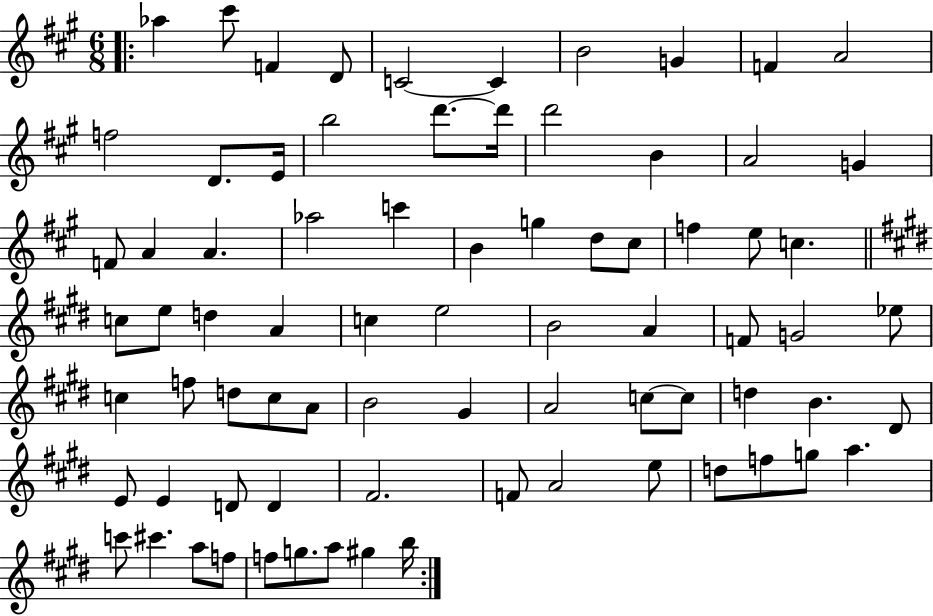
{
  \clef treble
  \numericTimeSignature
  \time 6/8
  \key a \major
  \repeat volta 2 { \bar ".|:" aes''4 cis'''8 f'4 d'8 | c'2~ c'4 | b'2 g'4 | f'4 a'2 | \break f''2 d'8. e'16 | b''2 d'''8.~ d'''16 | d'''2 b'4 | a'2 g'4 | \break f'8 a'4 a'4. | aes''2 c'''4 | b'4 g''4 d''8 cis''8 | f''4 e''8 c''4. | \break \bar "||" \break \key e \major c''8 e''8 d''4 a'4 | c''4 e''2 | b'2 a'4 | f'8 g'2 ees''8 | \break c''4 f''8 d''8 c''8 a'8 | b'2 gis'4 | a'2 c''8~ c''8 | d''4 b'4. dis'8 | \break e'8 e'4 d'8 d'4 | fis'2. | f'8 a'2 e''8 | d''8 f''8 g''8 a''4. | \break c'''8 cis'''4. a''8 f''8 | f''8 g''8. a''8 gis''4 b''16 | }
}